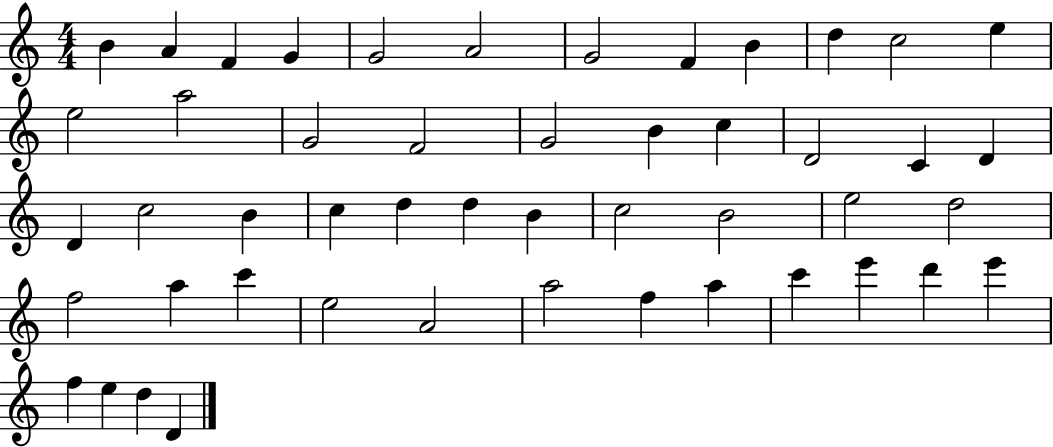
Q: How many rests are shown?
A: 0